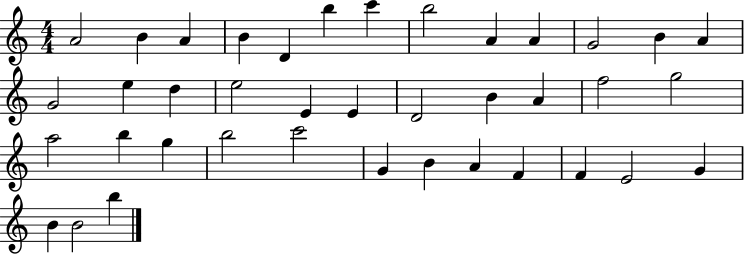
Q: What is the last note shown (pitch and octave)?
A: B5